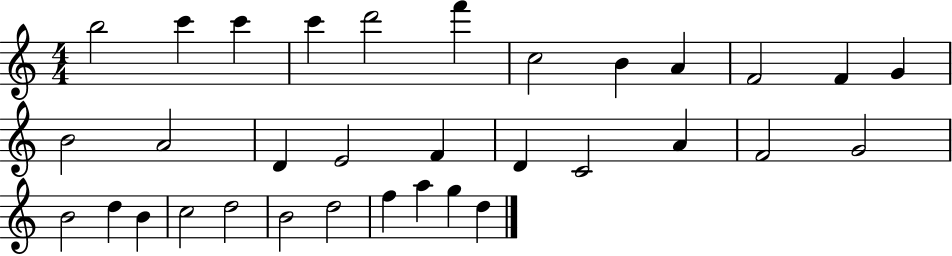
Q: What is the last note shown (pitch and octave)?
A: D5